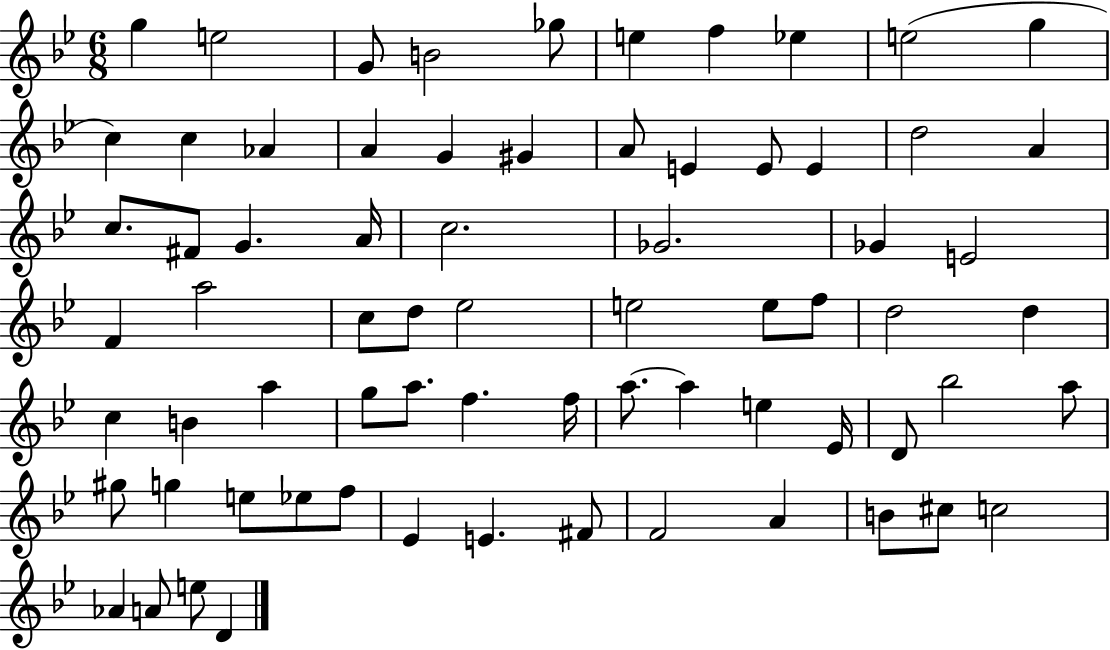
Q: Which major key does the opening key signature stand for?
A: Bb major